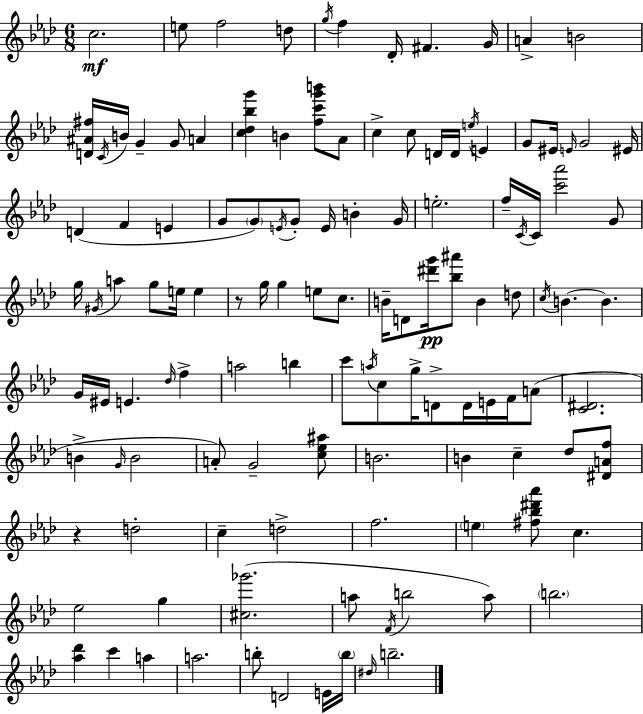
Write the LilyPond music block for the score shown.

{
  \clef treble
  \numericTimeSignature
  \time 6/8
  \key aes \major
  c''2.\mf | e''8 f''2 d''8 | \acciaccatura { g''16 } f''4 des'16-. fis'4. g'16 | a'4-> b'2 | \break <d' ais' fis''>16 \acciaccatura { c'16 } b'16 g'4-- g'8 a'4 | <c'' des'' bes'' g'''>4 b'4 <f'' c''' g''' b'''>8 aes'8 | c''4-> c''8 d'16 d'16 \acciaccatura { e''16 } e'4 | g'8 eis'16 \grace { e'16 } g'2 eis'16 | \break d'4( f'4 e'4 | g'8 \parenthesize g'8) \acciaccatura { e'16 } g'8-. e'16 b'4-. g'16 | e''2.-. | f''16-- \acciaccatura { c'16 } c'16 <c''' aes'''>2 g'8 | \break g''16 \acciaccatura { gis'16 } a''4 g''8 e''16 e''4 | r8 g''16 g''4 e''8 c''8. | b'16-- d'8 <dis''' g'''>16\pp <bes'' ais'''>8 b'4 d''8 | \acciaccatura { c''16 } b'4.~ b'4. | \break g'16 eis'16 e'4. \grace { des''16 } f''4-> | a''2 b''4 | c'''8 \acciaccatura { a''16 } c''8 g''16-> d'8-> d'16 e'16 f'16 a'8( | <c' dis'>2. | \break b'4-> \grace { g'16 } b'2 | a'8-.) g'2-- <c'' ees'' ais''>8 | b'2. | b'4 c''4-- des''8 <dis' a' f''>8 | \break r4 d''2-. | c''4-- d''2-> | f''2. | \parenthesize e''4 <fis'' bes'' dis''' aes'''>8 c''4. | \break ees''2 g''4 | <cis'' ges'''>2.( | a''8 \acciaccatura { f'16 } b''2 a''8) | \parenthesize b''2. | \break <aes'' des'''>4 c'''4 a''4 | a''2. | b''8-. d'2 e'16 \parenthesize b''16 | \grace { dis''16 } b''2.-- | \break \bar "|."
}